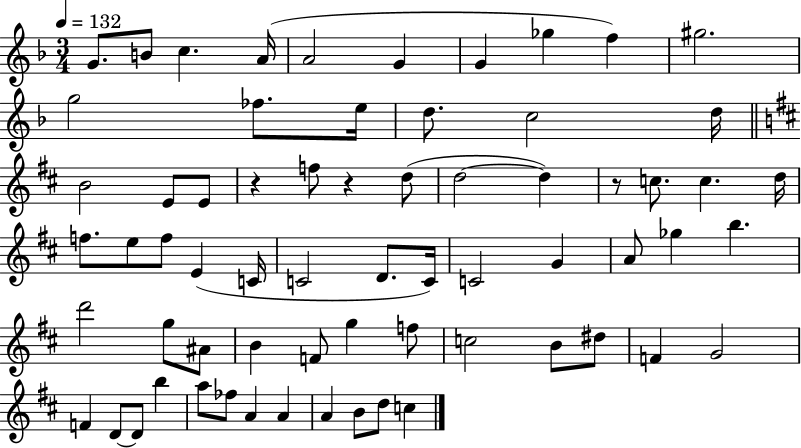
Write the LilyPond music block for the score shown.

{
  \clef treble
  \numericTimeSignature
  \time 3/4
  \key f \major
  \tempo 4 = 132
  g'8. b'8 c''4. a'16( | a'2 g'4 | g'4 ges''4 f''4) | gis''2. | \break g''2 fes''8. e''16 | d''8. c''2 d''16 | \bar "||" \break \key d \major b'2 e'8 e'8 | r4 f''8 r4 d''8( | d''2~ d''4) | r8 c''8. c''4. d''16 | \break f''8. e''8 f''8 e'4( c'16 | c'2 d'8. c'16) | c'2 g'4 | a'8 ges''4 b''4. | \break d'''2 g''8 ais'8 | b'4 f'8 g''4 f''8 | c''2 b'8 dis''8 | f'4 g'2 | \break f'4 d'8~ d'8 b''4 | a''8 fes''8 a'4 a'4 | a'4 b'8 d''8 c''4 | \bar "|."
}